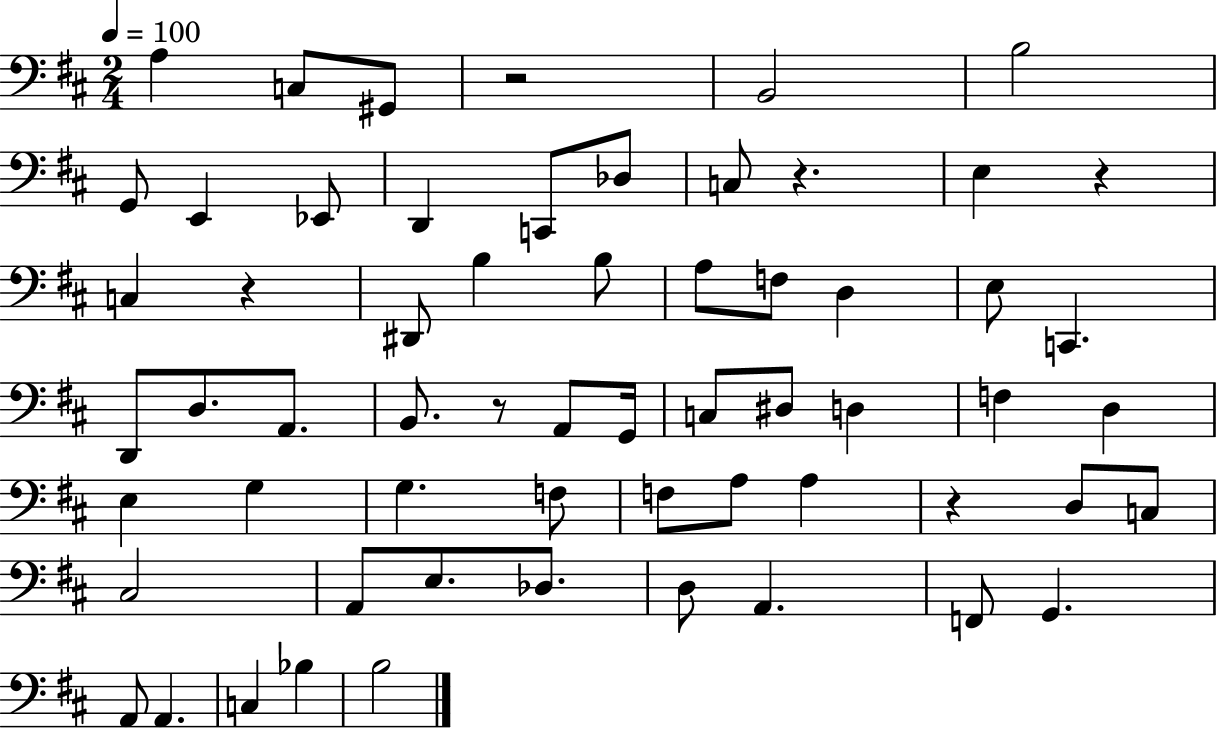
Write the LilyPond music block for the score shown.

{
  \clef bass
  \numericTimeSignature
  \time 2/4
  \key d \major
  \tempo 4 = 100
  a4 c8 gis,8 | r2 | b,2 | b2 | \break g,8 e,4 ees,8 | d,4 c,8 des8 | c8 r4. | e4 r4 | \break c4 r4 | dis,8 b4 b8 | a8 f8 d4 | e8 c,4. | \break d,8 d8. a,8. | b,8. r8 a,8 g,16 | c8 dis8 d4 | f4 d4 | \break e4 g4 | g4. f8 | f8 a8 a4 | r4 d8 c8 | \break cis2 | a,8 e8. des8. | d8 a,4. | f,8 g,4. | \break a,8 a,4. | c4 bes4 | b2 | \bar "|."
}